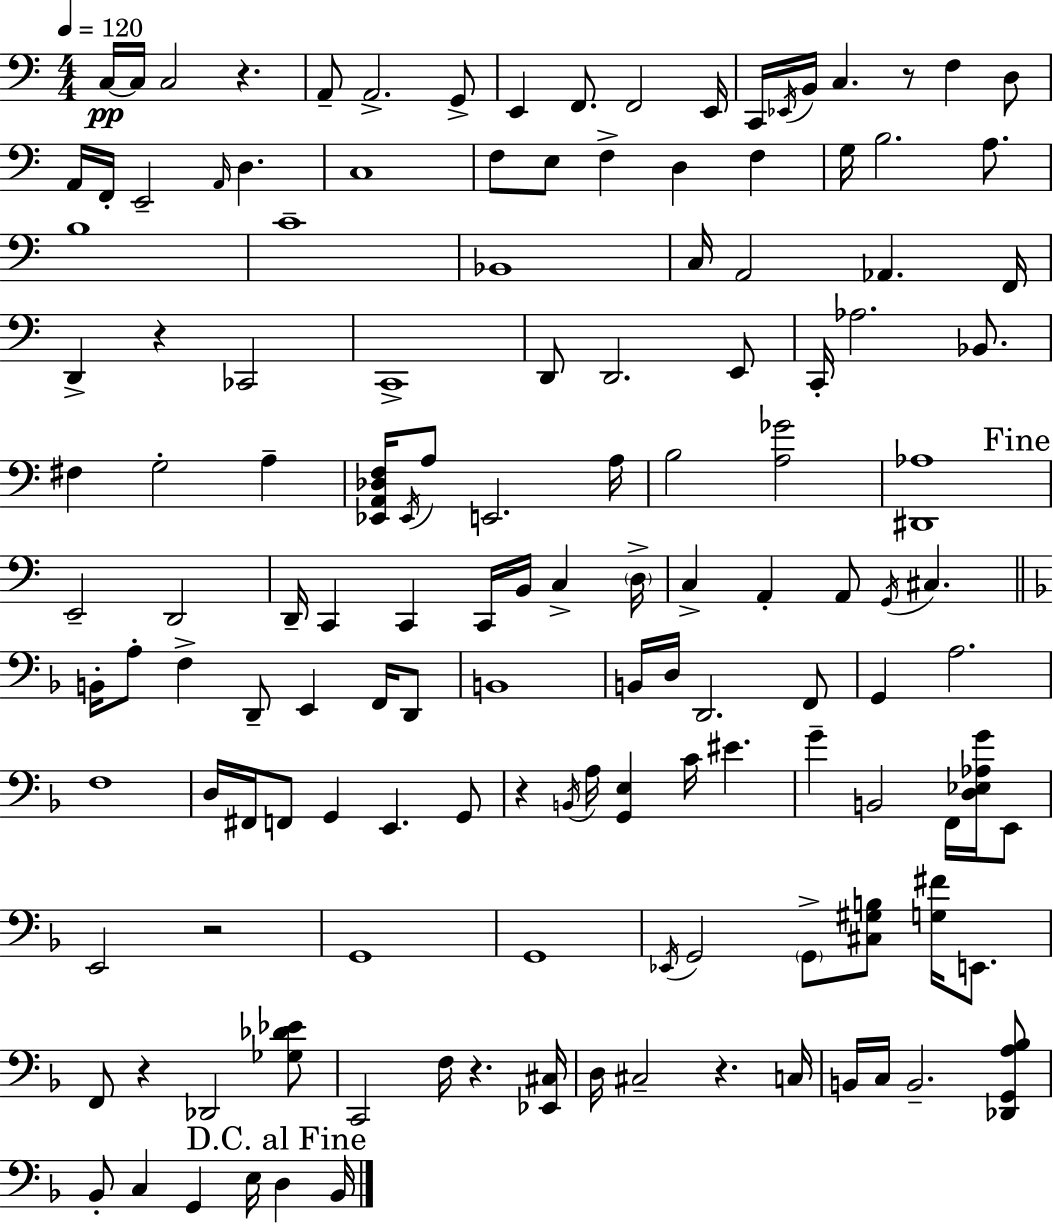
X:1
T:
M:4/4
L:1/8
Q:1/4=120
K:Am clef=bass
!pp!C,/2- C,/2 C,4 z3 | !tenuto!A,, !accent!A,,6 !accent!G,, | E,,2 F,,3/2 F,,4 E,,/2 | C,,/2 {/_E,,/2} B,,/2 C,3 z F,2 D, |
A,,/2 .F,,/2 !tenuto!E,,4 {A,,/2} D,3 | C,8 | F, E, !accent!F,2 D,2 F,2 | G,/2 B,6 A,3/2 |
B,8 | !tenuto!C8 | _B,,8 | C,/2 A,,4 _A,,3 F,,/2 |
!accent!D,,2 z2 _C,,4 | !accent!C,,8 | D,, D,,6 E,, | .C,,/2 _A,6 _B,,3/2 |
^F,2 .G,4 !tenuto!A,2 | [_E,,A,,_D,F,]/2 {/_E,,/2} A, =E,,6 A,/2 | B,4 [A,_G]4 | [^D,,_A,]8 "^Fine"|
!tenuto!E,,4 D,,4 | !tenuto!D,,/2 C,,2 C,,2 C,,/2 B,,/2 !accent!C,2 !accent!D,/2 | !accent!C,2 .A,,2 A,, {/G,,/2} ^C,3 ||
K:F clef=bass
.=B,,/2 .A, !accent!F,2 !tenuto!D,, E,,2 F,,/2 D,, | =B,,8 | =B,,/2 D,/2 D,,6 F,, | G,,2 A,6 |
F,8 | D,/2 ^F,,/2 =F,, G,,2 E,,3 G,, | z2 {/=B,,/2} A,/2 [G,,E,]2 C/2 ^E3 | !tenuto!G2 =B,,4 F,,/2 [D,_E,_A,G]/2 =E,, |
E,,4 z4 | G,,8 | G,,8 | {/_E,,/2} G,,4 !accent!G,, [^C,^G,=B,] [=G,^F]/2 =E,,3/2 |
F,, z2 _D,,4 [_G,_D_E] | C,,4 F,/2 z3 [_E,,^C,]/2 | D,/2 !tenuto!^C,4 z3 =C,/2 | =B,,/2 C,/2 !tenuto!=B,,6 [_D,,G,,A,_B,] |
.B,, C,2 G,,2 E,/2 D,2 B,,/2 "^D.C. al Fine"|]